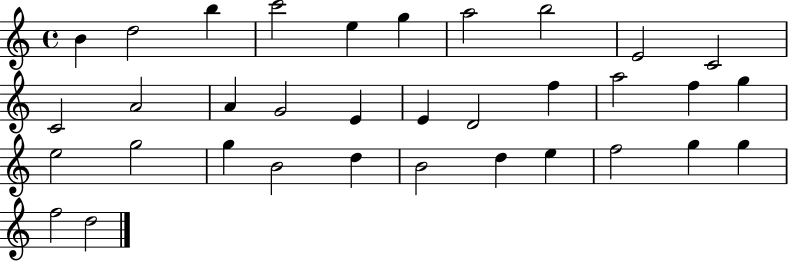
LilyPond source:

{
  \clef treble
  \time 4/4
  \defaultTimeSignature
  \key c \major
  b'4 d''2 b''4 | c'''2 e''4 g''4 | a''2 b''2 | e'2 c'2 | \break c'2 a'2 | a'4 g'2 e'4 | e'4 d'2 f''4 | a''2 f''4 g''4 | \break e''2 g''2 | g''4 b'2 d''4 | b'2 d''4 e''4 | f''2 g''4 g''4 | \break f''2 d''2 | \bar "|."
}